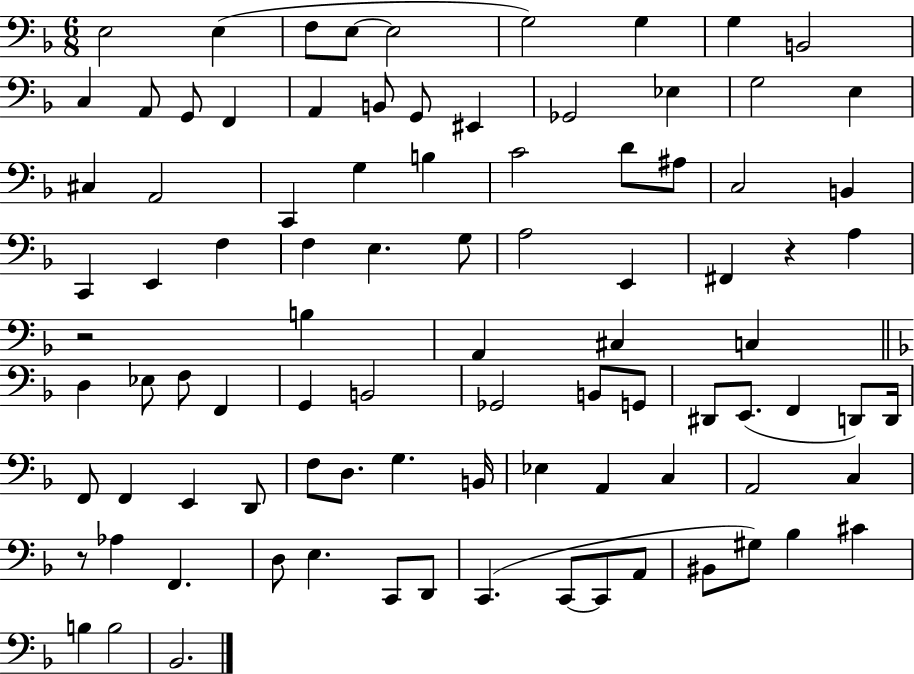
E3/h E3/q F3/e E3/e E3/h G3/h G3/q G3/q B2/h C3/q A2/e G2/e F2/q A2/q B2/e G2/e E#2/q Gb2/h Eb3/q G3/h E3/q C#3/q A2/h C2/q G3/q B3/q C4/h D4/e A#3/e C3/h B2/q C2/q E2/q F3/q F3/q E3/q. G3/e A3/h E2/q F#2/q R/q A3/q R/h B3/q A2/q C#3/q C3/q D3/q Eb3/e F3/e F2/q G2/q B2/h Gb2/h B2/e G2/e D#2/e E2/e. F2/q D2/e D2/s F2/e F2/q E2/q D2/e F3/e D3/e. G3/q. B2/s Eb3/q A2/q C3/q A2/h C3/q R/e Ab3/q F2/q. D3/e E3/q. C2/e D2/e C2/q. C2/e C2/e A2/e B#2/e G#3/e Bb3/q C#4/q B3/q B3/h Bb2/h.